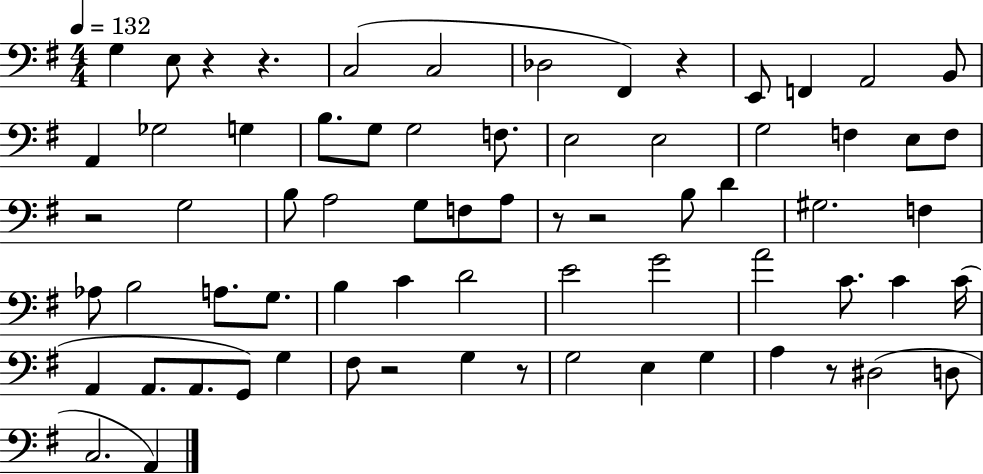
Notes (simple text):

G3/q E3/e R/q R/q. C3/h C3/h Db3/h F#2/q R/q E2/e F2/q A2/h B2/e A2/q Gb3/h G3/q B3/e. G3/e G3/h F3/e. E3/h E3/h G3/h F3/q E3/e F3/e R/h G3/h B3/e A3/h G3/e F3/e A3/e R/e R/h B3/e D4/q G#3/h. F3/q Ab3/e B3/h A3/e. G3/e. B3/q C4/q D4/h E4/h G4/h A4/h C4/e. C4/q C4/s A2/q A2/e. A2/e. G2/e G3/q F#3/e R/h G3/q R/e G3/h E3/q G3/q A3/q R/e D#3/h D3/e C3/h. A2/q